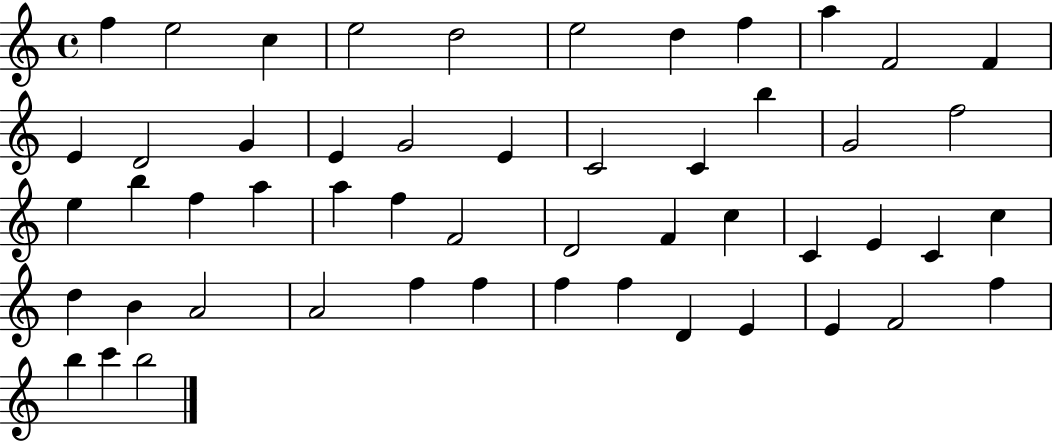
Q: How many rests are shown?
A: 0